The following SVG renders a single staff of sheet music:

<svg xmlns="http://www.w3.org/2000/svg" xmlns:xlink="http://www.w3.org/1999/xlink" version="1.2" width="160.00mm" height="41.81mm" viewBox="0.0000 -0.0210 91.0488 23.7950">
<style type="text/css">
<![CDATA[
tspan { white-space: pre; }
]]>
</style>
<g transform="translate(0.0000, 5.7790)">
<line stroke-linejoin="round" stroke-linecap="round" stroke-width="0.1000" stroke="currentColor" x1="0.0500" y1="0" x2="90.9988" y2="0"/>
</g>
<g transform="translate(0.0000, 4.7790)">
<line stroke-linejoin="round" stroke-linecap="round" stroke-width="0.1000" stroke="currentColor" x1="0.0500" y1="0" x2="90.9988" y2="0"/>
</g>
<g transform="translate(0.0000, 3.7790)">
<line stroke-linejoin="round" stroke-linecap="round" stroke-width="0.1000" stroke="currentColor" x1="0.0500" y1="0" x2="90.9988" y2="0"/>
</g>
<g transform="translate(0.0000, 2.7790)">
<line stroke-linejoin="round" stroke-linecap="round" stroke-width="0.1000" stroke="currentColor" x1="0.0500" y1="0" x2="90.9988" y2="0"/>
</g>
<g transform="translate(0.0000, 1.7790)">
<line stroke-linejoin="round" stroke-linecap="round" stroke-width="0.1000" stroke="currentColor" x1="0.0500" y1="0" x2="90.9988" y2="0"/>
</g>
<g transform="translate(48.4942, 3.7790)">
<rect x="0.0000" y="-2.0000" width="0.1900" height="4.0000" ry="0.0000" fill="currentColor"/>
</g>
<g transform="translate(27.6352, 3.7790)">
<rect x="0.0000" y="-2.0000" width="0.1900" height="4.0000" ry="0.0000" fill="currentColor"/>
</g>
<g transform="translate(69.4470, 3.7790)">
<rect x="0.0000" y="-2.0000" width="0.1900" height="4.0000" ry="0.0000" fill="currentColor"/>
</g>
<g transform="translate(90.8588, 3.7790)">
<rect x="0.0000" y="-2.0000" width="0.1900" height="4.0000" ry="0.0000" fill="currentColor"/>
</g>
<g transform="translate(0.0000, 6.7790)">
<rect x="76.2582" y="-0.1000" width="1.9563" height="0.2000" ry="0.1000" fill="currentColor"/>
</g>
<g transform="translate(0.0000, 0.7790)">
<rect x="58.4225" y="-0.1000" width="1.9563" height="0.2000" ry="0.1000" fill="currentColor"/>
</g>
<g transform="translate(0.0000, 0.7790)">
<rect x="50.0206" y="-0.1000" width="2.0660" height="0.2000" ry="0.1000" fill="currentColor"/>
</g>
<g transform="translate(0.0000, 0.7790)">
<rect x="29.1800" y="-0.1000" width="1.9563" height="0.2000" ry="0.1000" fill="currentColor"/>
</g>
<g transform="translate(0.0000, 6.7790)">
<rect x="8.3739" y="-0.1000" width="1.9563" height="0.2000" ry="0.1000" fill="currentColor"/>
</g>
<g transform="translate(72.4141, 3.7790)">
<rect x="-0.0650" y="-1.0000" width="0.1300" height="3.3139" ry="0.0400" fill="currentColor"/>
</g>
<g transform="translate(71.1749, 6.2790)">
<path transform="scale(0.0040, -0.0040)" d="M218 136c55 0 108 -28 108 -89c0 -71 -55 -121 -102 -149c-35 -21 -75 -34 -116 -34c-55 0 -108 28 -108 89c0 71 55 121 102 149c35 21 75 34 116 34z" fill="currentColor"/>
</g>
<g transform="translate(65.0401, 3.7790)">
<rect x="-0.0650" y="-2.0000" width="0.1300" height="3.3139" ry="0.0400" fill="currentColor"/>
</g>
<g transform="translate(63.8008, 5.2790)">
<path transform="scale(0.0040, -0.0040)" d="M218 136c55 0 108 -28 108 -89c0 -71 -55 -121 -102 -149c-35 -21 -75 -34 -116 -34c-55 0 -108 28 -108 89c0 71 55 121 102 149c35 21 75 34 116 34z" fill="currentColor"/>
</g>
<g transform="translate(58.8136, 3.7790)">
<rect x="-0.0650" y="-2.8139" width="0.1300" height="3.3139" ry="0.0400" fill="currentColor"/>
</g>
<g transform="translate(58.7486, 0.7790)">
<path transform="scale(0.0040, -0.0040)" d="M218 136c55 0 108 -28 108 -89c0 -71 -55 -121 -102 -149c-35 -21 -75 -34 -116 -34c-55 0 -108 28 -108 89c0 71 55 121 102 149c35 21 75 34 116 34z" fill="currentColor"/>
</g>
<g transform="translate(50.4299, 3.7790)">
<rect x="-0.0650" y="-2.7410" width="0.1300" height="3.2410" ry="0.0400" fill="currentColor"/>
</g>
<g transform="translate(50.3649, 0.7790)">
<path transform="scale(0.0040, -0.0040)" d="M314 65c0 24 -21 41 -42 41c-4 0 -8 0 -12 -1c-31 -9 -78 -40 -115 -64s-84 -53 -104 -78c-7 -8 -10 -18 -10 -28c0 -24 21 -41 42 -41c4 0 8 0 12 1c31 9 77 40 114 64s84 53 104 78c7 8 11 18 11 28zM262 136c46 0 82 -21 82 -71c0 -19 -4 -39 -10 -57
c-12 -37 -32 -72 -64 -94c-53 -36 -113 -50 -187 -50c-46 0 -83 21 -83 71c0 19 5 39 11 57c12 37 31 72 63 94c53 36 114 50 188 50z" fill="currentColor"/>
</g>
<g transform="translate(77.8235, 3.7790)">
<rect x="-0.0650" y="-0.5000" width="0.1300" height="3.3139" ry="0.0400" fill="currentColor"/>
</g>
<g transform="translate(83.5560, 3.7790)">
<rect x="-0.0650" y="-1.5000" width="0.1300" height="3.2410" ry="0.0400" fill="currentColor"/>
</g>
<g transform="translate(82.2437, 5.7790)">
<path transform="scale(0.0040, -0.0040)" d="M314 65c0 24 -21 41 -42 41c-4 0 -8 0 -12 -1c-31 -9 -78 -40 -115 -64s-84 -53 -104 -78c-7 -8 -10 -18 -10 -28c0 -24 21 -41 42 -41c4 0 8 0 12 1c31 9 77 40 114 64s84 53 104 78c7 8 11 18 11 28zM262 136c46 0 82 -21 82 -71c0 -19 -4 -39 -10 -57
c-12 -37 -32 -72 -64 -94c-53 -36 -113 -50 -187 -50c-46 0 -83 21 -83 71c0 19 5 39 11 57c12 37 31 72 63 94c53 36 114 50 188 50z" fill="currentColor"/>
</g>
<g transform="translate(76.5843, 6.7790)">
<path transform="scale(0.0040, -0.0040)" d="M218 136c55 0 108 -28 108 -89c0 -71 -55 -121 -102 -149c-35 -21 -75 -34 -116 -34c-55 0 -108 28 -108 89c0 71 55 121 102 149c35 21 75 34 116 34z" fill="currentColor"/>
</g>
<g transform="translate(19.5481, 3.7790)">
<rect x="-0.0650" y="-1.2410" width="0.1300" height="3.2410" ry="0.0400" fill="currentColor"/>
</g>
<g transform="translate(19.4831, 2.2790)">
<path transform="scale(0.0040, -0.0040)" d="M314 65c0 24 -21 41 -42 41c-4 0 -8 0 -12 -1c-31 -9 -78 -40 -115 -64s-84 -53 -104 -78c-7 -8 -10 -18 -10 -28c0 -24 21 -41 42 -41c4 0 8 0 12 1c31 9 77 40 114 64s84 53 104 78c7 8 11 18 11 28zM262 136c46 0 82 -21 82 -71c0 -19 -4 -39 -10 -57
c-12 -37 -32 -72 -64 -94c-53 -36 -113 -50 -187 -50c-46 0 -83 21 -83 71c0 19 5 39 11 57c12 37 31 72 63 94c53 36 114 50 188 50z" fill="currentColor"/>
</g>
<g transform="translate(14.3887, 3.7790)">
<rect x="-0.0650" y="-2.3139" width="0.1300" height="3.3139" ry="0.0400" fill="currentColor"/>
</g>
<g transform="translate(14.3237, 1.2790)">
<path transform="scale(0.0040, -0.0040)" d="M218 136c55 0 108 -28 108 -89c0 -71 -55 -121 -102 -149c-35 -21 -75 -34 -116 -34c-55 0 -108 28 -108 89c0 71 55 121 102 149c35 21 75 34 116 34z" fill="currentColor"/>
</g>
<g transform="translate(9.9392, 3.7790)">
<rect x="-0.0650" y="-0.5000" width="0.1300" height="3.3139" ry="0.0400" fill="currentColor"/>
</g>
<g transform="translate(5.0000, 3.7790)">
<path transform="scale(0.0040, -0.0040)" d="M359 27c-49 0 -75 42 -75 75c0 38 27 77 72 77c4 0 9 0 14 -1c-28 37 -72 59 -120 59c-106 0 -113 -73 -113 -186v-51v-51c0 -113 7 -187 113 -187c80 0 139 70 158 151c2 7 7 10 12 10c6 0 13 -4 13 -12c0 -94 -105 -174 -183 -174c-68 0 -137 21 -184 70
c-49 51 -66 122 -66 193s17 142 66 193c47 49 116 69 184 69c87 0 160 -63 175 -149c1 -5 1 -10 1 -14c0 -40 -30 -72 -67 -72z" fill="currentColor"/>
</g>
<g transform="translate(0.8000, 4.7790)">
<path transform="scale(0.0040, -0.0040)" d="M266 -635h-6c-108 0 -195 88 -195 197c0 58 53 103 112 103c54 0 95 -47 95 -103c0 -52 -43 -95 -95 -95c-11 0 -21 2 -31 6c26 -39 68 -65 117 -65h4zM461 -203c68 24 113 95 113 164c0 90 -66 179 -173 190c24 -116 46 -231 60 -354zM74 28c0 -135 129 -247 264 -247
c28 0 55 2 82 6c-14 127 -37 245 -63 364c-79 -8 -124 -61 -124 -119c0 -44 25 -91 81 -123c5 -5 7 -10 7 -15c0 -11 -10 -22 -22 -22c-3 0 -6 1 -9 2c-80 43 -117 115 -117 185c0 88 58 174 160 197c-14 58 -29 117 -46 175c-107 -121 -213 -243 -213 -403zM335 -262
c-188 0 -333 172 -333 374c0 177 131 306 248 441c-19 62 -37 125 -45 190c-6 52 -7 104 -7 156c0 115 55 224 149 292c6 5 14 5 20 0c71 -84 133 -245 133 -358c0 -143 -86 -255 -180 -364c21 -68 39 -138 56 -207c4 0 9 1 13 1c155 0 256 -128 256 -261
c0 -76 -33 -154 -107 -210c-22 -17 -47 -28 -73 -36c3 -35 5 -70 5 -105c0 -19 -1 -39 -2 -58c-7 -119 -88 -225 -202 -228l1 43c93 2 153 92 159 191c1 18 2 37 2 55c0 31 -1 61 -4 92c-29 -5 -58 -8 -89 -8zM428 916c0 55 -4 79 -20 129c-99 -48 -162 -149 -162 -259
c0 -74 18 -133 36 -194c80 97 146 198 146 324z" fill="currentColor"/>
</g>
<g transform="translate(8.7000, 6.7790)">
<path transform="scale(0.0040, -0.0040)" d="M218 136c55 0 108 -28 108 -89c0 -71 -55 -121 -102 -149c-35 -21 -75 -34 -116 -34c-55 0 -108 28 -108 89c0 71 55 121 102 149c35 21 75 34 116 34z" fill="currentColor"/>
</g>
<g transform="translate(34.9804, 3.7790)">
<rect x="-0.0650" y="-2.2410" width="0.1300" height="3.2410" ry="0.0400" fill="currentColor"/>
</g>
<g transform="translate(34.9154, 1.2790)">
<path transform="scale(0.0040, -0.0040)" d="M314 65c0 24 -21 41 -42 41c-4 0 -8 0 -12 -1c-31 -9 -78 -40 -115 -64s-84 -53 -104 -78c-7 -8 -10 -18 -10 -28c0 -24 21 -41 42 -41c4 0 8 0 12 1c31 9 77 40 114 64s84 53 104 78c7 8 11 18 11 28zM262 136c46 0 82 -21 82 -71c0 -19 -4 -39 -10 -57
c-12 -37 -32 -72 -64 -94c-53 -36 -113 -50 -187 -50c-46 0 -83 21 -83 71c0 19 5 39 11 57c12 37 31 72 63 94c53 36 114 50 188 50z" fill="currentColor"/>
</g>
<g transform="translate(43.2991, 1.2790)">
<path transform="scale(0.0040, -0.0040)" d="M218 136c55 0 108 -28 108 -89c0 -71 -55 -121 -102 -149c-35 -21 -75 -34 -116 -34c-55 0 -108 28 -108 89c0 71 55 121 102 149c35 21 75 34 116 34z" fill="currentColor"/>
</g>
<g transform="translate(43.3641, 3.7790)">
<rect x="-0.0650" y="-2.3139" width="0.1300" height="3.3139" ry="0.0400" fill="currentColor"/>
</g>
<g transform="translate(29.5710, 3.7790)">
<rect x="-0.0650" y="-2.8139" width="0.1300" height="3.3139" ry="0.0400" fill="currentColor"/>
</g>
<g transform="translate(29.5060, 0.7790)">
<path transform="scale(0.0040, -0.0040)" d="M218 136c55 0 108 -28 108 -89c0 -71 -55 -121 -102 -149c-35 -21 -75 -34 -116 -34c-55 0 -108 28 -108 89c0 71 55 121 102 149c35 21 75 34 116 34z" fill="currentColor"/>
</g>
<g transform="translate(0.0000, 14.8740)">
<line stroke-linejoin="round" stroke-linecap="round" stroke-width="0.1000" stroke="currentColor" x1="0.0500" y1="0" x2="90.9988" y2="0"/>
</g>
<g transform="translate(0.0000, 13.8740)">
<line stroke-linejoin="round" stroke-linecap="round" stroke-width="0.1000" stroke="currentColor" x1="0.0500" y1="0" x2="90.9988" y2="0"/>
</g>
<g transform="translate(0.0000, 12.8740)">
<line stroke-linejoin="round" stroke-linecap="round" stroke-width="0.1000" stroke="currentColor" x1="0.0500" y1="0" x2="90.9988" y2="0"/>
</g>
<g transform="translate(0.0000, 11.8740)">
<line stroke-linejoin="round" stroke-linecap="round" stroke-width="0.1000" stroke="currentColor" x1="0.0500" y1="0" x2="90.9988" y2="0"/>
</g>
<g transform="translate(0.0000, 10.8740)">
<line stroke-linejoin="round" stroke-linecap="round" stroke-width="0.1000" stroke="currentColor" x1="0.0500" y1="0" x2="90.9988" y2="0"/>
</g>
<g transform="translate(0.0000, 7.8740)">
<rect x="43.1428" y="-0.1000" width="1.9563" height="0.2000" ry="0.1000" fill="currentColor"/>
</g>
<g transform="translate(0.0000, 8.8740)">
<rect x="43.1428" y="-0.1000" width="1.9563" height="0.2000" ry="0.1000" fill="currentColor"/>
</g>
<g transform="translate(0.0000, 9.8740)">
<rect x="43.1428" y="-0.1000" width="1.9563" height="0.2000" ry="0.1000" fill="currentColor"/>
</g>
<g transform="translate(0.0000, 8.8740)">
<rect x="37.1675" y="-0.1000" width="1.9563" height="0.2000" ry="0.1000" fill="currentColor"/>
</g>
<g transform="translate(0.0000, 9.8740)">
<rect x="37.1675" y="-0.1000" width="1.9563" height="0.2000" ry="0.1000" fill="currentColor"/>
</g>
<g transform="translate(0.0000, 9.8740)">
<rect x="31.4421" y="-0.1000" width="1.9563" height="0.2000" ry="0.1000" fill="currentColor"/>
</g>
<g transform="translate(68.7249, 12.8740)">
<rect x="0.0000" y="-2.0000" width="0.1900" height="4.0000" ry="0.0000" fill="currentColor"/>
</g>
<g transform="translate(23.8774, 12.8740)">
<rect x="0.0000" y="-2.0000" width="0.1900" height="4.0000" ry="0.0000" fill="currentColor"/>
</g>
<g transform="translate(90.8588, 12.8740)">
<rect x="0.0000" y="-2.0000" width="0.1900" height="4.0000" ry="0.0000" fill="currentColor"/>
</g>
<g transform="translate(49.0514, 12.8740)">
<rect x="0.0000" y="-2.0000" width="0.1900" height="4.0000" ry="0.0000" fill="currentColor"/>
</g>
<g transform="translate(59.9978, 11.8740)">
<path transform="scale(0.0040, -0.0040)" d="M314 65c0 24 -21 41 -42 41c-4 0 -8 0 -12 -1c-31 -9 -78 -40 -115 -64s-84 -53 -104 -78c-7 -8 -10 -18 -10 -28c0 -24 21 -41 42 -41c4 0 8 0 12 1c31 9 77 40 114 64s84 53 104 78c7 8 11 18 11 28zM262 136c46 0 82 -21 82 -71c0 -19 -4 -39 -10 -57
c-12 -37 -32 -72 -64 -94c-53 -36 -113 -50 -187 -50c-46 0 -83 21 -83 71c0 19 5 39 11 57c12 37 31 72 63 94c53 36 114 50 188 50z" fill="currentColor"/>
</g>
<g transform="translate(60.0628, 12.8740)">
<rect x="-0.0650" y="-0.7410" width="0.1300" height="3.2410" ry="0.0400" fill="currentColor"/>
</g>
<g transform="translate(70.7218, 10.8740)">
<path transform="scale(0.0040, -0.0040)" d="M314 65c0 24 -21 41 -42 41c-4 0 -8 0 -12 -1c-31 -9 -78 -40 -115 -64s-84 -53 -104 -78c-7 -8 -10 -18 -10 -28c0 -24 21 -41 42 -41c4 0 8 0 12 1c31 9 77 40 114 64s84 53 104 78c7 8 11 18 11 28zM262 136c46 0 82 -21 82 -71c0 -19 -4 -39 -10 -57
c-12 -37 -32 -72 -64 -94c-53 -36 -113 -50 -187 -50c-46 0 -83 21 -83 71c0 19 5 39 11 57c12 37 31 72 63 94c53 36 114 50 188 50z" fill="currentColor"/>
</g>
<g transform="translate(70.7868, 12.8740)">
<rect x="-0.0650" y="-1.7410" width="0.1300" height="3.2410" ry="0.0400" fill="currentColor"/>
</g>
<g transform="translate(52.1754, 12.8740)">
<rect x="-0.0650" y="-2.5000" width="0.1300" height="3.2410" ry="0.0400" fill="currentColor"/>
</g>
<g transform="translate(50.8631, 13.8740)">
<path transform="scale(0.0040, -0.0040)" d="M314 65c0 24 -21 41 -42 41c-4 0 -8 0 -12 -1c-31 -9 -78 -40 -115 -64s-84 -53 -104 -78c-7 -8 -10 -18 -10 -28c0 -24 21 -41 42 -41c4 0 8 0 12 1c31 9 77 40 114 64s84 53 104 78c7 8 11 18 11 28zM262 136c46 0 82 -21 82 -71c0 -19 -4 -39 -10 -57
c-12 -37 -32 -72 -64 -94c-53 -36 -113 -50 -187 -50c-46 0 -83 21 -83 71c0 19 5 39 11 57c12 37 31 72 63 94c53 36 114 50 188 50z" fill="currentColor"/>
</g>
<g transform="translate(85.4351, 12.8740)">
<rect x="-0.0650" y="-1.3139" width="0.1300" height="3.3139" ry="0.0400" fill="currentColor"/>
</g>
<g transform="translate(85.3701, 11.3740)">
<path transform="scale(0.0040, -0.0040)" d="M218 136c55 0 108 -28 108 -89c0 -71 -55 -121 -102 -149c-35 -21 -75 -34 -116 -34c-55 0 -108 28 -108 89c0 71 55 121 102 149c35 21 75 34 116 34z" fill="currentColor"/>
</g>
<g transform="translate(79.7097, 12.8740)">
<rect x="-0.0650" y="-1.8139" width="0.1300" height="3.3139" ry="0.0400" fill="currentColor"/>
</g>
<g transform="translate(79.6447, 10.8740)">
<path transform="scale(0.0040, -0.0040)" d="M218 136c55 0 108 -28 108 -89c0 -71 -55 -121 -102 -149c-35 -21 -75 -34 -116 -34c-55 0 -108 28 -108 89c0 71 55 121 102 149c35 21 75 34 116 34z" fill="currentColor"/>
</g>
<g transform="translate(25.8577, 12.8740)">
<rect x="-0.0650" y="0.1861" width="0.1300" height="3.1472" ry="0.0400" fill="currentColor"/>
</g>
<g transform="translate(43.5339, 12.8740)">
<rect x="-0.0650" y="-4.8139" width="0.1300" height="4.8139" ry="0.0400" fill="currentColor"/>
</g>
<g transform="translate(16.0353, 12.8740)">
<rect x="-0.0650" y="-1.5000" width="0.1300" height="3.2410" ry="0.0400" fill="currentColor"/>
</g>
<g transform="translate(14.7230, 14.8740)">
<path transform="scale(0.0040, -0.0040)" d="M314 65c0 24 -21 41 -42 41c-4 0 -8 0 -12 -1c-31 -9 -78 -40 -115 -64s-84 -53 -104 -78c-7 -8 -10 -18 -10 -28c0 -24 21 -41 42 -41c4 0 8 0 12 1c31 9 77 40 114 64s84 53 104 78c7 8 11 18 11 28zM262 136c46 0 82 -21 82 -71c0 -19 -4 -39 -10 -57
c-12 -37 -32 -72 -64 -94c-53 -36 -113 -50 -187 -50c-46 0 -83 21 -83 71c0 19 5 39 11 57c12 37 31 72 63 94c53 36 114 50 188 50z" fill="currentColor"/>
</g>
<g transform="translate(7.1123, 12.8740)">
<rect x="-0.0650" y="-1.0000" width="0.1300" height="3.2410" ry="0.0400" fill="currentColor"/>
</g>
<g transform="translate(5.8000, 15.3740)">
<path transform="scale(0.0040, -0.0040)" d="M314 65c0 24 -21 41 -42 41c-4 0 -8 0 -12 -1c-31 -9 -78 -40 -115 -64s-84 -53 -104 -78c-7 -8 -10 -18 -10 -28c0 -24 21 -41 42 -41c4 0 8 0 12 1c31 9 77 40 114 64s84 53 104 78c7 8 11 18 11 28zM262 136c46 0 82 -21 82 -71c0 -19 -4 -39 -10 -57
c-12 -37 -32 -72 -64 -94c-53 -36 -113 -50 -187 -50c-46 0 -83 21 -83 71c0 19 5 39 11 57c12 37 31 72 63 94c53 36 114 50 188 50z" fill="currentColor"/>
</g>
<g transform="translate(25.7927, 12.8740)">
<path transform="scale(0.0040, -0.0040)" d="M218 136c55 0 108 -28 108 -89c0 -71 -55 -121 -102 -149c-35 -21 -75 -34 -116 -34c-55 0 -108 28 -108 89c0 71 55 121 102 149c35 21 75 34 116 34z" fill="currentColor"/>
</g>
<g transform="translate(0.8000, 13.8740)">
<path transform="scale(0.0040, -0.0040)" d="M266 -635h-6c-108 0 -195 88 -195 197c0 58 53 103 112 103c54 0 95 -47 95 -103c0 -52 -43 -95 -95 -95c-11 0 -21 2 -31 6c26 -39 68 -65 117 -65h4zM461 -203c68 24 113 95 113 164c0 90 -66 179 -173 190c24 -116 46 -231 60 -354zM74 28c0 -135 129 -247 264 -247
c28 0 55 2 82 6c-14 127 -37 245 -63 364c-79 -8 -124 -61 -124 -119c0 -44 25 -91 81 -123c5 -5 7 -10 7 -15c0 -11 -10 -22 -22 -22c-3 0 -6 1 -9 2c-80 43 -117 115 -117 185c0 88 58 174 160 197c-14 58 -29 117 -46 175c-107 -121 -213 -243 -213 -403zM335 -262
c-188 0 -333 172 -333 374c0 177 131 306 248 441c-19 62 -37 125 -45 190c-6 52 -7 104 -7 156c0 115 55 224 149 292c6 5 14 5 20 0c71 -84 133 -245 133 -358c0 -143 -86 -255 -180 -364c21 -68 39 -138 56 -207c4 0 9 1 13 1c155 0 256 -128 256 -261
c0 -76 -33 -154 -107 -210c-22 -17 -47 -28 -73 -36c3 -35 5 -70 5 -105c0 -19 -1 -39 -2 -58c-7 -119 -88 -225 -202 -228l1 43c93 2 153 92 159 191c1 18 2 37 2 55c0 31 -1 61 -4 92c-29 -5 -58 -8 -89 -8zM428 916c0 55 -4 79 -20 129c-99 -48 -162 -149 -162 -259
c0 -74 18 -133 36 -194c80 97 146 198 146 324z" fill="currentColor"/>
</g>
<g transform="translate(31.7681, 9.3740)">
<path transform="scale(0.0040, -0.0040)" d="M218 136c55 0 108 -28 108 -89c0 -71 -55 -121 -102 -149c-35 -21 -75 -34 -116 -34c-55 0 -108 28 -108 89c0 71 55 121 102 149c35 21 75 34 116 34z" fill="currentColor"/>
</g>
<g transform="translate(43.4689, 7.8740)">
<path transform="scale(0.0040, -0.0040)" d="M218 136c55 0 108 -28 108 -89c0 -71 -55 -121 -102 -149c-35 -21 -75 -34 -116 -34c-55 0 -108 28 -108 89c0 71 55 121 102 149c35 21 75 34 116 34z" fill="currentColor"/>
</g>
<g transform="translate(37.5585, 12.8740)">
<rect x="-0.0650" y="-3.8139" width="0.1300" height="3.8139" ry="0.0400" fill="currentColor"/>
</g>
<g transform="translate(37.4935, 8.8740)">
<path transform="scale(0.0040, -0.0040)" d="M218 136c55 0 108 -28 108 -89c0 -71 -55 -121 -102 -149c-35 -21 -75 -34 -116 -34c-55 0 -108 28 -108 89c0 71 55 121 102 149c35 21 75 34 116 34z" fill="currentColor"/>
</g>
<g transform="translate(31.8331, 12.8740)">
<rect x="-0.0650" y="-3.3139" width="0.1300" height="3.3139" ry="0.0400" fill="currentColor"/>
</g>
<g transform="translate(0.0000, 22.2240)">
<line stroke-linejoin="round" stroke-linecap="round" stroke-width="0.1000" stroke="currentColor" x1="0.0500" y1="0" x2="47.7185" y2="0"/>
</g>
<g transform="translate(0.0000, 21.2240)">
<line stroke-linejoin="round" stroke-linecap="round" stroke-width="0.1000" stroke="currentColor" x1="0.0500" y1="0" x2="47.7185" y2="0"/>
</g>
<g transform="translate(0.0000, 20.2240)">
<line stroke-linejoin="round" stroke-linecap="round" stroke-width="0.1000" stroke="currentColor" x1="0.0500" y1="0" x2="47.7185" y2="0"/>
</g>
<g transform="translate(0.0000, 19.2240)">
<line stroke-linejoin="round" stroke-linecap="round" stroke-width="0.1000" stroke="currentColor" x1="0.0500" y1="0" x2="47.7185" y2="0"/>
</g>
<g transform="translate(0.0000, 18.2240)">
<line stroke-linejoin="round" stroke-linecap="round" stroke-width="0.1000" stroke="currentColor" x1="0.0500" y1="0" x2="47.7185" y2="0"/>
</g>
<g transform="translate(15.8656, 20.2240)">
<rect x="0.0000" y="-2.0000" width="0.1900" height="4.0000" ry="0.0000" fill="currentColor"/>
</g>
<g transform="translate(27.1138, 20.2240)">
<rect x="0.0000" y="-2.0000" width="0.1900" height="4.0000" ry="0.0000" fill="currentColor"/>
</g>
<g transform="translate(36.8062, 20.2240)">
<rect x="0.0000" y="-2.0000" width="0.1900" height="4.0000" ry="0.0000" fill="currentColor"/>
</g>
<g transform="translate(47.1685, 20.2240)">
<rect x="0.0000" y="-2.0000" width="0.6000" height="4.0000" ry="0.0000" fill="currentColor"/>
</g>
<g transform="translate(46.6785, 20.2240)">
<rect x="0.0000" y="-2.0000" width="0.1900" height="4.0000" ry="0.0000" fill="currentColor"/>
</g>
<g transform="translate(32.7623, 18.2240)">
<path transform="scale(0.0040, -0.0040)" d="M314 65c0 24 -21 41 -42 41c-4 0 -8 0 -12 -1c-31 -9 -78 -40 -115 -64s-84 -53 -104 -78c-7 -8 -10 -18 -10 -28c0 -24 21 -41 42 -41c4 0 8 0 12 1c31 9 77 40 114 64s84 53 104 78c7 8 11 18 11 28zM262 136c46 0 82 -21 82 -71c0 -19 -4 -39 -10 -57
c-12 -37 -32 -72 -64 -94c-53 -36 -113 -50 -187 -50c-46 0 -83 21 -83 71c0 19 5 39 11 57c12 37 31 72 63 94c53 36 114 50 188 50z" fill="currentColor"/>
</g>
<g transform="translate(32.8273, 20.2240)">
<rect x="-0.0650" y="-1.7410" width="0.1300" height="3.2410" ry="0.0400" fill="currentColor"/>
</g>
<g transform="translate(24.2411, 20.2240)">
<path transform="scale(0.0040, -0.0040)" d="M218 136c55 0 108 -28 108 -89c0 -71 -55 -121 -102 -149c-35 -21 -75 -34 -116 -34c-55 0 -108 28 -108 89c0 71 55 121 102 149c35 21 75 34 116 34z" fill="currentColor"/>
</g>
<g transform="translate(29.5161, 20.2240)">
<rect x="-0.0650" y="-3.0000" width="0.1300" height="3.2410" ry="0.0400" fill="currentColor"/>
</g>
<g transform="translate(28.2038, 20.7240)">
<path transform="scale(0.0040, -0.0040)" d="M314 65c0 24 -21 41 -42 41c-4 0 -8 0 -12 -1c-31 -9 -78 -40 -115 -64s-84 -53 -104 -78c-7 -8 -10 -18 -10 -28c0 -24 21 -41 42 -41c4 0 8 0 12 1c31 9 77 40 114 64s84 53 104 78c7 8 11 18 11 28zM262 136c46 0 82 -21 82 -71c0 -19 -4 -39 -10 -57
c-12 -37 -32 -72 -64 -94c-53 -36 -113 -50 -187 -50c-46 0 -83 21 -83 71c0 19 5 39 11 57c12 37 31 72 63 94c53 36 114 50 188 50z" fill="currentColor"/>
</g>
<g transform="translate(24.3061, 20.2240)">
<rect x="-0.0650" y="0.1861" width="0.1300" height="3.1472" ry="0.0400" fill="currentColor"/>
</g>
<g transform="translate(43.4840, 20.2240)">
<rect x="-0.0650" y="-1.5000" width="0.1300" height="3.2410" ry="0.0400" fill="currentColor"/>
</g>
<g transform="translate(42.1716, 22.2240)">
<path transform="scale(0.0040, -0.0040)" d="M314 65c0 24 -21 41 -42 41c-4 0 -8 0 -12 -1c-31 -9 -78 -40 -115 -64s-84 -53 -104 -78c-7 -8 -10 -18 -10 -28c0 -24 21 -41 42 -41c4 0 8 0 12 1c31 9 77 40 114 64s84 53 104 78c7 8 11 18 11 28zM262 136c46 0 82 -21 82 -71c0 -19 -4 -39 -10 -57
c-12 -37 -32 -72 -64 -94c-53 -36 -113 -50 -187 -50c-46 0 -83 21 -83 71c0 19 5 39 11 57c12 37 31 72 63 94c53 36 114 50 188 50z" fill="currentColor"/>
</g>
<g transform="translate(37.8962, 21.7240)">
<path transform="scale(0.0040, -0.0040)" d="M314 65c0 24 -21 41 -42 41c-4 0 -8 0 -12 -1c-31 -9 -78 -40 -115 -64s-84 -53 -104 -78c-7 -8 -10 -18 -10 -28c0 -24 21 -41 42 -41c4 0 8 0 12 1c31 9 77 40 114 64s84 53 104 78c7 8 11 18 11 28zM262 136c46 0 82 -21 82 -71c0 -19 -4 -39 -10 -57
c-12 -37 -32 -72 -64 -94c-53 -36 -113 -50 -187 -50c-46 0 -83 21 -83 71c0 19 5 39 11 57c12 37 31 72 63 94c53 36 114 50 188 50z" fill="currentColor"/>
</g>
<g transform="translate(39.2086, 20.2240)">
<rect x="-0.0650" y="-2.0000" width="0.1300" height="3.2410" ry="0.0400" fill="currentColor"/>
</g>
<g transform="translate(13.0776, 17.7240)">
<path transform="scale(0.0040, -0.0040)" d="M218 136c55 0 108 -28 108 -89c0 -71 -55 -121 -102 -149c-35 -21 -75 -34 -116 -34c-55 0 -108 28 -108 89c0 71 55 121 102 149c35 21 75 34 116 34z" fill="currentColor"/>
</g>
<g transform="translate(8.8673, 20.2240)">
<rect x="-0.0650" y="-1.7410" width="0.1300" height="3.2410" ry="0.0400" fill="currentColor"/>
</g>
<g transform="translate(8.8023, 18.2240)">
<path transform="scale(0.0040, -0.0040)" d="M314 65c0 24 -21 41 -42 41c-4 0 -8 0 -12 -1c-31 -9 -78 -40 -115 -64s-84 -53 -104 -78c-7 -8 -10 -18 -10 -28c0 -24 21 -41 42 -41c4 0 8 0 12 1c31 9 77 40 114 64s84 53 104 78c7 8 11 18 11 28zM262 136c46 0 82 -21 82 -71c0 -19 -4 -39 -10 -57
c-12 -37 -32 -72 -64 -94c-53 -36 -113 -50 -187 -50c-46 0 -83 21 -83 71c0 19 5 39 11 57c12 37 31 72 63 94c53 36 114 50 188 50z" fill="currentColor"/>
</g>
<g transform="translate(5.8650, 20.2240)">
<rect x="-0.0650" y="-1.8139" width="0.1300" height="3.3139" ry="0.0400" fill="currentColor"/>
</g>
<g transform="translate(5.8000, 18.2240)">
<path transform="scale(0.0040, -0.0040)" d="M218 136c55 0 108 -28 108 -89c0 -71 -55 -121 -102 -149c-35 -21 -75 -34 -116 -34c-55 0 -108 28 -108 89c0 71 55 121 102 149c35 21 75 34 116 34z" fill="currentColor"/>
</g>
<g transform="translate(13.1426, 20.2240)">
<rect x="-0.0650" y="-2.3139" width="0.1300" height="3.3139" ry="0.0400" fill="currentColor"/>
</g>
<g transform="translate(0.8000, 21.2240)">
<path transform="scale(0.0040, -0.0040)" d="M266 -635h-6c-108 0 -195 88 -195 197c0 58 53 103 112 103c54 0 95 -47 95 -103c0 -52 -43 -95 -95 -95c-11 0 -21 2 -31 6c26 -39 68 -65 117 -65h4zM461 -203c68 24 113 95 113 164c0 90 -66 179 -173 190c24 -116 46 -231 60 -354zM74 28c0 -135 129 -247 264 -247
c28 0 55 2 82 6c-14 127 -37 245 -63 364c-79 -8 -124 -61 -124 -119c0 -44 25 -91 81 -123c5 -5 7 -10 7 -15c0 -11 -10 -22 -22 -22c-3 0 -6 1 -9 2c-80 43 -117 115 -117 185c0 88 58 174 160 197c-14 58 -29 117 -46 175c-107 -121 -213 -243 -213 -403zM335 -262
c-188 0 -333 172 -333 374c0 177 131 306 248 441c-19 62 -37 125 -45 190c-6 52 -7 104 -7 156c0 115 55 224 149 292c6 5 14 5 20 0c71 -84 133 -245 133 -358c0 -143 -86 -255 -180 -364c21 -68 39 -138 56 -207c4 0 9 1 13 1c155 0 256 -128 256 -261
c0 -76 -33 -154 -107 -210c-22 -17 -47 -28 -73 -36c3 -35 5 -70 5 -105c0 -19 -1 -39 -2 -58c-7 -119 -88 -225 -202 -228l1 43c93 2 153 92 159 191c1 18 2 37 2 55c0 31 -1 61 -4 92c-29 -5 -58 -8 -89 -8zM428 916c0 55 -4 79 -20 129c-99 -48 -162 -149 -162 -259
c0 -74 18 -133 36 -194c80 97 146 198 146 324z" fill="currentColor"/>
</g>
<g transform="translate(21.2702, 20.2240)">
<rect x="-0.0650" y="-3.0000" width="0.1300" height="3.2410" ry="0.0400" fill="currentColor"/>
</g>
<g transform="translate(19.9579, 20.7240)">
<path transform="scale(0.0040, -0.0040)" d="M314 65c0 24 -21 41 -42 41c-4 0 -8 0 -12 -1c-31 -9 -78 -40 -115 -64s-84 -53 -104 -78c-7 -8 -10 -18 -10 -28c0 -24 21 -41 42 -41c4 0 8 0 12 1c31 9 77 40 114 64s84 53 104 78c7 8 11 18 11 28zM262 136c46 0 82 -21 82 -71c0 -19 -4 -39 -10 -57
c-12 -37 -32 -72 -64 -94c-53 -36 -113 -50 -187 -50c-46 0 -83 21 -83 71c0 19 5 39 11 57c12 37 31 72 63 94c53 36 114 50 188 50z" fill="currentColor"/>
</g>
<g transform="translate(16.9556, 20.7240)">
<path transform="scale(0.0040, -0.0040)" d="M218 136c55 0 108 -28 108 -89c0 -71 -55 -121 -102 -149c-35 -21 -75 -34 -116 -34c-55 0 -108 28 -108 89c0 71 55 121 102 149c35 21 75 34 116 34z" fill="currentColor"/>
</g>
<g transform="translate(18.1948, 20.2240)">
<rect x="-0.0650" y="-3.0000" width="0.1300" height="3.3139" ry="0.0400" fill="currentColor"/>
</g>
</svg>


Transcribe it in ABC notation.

X:1
T:
M:C
L:1/8
K:C
C2 g2 e4 | a2 g4 g2 | a4 a2 F2 | D2 C2 E4 |
D4 E4 | B2 b2 c'2 e'2 | G4 d4 | f4 f2 e2 |
f2 f4 g2 | A2 A4 B2 | A4 f4 | F4 E4 |]